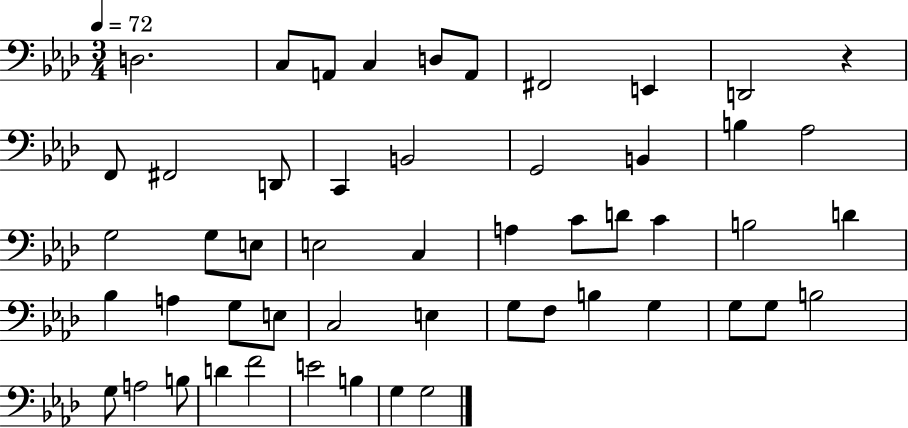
{
  \clef bass
  \numericTimeSignature
  \time 3/4
  \key aes \major
  \tempo 4 = 72
  d2. | c8 a,8 c4 d8 a,8 | fis,2 e,4 | d,2 r4 | \break f,8 fis,2 d,8 | c,4 b,2 | g,2 b,4 | b4 aes2 | \break g2 g8 e8 | e2 c4 | a4 c'8 d'8 c'4 | b2 d'4 | \break bes4 a4 g8 e8 | c2 e4 | g8 f8 b4 g4 | g8 g8 b2 | \break g8 a2 b8 | d'4 f'2 | e'2 b4 | g4 g2 | \break \bar "|."
}